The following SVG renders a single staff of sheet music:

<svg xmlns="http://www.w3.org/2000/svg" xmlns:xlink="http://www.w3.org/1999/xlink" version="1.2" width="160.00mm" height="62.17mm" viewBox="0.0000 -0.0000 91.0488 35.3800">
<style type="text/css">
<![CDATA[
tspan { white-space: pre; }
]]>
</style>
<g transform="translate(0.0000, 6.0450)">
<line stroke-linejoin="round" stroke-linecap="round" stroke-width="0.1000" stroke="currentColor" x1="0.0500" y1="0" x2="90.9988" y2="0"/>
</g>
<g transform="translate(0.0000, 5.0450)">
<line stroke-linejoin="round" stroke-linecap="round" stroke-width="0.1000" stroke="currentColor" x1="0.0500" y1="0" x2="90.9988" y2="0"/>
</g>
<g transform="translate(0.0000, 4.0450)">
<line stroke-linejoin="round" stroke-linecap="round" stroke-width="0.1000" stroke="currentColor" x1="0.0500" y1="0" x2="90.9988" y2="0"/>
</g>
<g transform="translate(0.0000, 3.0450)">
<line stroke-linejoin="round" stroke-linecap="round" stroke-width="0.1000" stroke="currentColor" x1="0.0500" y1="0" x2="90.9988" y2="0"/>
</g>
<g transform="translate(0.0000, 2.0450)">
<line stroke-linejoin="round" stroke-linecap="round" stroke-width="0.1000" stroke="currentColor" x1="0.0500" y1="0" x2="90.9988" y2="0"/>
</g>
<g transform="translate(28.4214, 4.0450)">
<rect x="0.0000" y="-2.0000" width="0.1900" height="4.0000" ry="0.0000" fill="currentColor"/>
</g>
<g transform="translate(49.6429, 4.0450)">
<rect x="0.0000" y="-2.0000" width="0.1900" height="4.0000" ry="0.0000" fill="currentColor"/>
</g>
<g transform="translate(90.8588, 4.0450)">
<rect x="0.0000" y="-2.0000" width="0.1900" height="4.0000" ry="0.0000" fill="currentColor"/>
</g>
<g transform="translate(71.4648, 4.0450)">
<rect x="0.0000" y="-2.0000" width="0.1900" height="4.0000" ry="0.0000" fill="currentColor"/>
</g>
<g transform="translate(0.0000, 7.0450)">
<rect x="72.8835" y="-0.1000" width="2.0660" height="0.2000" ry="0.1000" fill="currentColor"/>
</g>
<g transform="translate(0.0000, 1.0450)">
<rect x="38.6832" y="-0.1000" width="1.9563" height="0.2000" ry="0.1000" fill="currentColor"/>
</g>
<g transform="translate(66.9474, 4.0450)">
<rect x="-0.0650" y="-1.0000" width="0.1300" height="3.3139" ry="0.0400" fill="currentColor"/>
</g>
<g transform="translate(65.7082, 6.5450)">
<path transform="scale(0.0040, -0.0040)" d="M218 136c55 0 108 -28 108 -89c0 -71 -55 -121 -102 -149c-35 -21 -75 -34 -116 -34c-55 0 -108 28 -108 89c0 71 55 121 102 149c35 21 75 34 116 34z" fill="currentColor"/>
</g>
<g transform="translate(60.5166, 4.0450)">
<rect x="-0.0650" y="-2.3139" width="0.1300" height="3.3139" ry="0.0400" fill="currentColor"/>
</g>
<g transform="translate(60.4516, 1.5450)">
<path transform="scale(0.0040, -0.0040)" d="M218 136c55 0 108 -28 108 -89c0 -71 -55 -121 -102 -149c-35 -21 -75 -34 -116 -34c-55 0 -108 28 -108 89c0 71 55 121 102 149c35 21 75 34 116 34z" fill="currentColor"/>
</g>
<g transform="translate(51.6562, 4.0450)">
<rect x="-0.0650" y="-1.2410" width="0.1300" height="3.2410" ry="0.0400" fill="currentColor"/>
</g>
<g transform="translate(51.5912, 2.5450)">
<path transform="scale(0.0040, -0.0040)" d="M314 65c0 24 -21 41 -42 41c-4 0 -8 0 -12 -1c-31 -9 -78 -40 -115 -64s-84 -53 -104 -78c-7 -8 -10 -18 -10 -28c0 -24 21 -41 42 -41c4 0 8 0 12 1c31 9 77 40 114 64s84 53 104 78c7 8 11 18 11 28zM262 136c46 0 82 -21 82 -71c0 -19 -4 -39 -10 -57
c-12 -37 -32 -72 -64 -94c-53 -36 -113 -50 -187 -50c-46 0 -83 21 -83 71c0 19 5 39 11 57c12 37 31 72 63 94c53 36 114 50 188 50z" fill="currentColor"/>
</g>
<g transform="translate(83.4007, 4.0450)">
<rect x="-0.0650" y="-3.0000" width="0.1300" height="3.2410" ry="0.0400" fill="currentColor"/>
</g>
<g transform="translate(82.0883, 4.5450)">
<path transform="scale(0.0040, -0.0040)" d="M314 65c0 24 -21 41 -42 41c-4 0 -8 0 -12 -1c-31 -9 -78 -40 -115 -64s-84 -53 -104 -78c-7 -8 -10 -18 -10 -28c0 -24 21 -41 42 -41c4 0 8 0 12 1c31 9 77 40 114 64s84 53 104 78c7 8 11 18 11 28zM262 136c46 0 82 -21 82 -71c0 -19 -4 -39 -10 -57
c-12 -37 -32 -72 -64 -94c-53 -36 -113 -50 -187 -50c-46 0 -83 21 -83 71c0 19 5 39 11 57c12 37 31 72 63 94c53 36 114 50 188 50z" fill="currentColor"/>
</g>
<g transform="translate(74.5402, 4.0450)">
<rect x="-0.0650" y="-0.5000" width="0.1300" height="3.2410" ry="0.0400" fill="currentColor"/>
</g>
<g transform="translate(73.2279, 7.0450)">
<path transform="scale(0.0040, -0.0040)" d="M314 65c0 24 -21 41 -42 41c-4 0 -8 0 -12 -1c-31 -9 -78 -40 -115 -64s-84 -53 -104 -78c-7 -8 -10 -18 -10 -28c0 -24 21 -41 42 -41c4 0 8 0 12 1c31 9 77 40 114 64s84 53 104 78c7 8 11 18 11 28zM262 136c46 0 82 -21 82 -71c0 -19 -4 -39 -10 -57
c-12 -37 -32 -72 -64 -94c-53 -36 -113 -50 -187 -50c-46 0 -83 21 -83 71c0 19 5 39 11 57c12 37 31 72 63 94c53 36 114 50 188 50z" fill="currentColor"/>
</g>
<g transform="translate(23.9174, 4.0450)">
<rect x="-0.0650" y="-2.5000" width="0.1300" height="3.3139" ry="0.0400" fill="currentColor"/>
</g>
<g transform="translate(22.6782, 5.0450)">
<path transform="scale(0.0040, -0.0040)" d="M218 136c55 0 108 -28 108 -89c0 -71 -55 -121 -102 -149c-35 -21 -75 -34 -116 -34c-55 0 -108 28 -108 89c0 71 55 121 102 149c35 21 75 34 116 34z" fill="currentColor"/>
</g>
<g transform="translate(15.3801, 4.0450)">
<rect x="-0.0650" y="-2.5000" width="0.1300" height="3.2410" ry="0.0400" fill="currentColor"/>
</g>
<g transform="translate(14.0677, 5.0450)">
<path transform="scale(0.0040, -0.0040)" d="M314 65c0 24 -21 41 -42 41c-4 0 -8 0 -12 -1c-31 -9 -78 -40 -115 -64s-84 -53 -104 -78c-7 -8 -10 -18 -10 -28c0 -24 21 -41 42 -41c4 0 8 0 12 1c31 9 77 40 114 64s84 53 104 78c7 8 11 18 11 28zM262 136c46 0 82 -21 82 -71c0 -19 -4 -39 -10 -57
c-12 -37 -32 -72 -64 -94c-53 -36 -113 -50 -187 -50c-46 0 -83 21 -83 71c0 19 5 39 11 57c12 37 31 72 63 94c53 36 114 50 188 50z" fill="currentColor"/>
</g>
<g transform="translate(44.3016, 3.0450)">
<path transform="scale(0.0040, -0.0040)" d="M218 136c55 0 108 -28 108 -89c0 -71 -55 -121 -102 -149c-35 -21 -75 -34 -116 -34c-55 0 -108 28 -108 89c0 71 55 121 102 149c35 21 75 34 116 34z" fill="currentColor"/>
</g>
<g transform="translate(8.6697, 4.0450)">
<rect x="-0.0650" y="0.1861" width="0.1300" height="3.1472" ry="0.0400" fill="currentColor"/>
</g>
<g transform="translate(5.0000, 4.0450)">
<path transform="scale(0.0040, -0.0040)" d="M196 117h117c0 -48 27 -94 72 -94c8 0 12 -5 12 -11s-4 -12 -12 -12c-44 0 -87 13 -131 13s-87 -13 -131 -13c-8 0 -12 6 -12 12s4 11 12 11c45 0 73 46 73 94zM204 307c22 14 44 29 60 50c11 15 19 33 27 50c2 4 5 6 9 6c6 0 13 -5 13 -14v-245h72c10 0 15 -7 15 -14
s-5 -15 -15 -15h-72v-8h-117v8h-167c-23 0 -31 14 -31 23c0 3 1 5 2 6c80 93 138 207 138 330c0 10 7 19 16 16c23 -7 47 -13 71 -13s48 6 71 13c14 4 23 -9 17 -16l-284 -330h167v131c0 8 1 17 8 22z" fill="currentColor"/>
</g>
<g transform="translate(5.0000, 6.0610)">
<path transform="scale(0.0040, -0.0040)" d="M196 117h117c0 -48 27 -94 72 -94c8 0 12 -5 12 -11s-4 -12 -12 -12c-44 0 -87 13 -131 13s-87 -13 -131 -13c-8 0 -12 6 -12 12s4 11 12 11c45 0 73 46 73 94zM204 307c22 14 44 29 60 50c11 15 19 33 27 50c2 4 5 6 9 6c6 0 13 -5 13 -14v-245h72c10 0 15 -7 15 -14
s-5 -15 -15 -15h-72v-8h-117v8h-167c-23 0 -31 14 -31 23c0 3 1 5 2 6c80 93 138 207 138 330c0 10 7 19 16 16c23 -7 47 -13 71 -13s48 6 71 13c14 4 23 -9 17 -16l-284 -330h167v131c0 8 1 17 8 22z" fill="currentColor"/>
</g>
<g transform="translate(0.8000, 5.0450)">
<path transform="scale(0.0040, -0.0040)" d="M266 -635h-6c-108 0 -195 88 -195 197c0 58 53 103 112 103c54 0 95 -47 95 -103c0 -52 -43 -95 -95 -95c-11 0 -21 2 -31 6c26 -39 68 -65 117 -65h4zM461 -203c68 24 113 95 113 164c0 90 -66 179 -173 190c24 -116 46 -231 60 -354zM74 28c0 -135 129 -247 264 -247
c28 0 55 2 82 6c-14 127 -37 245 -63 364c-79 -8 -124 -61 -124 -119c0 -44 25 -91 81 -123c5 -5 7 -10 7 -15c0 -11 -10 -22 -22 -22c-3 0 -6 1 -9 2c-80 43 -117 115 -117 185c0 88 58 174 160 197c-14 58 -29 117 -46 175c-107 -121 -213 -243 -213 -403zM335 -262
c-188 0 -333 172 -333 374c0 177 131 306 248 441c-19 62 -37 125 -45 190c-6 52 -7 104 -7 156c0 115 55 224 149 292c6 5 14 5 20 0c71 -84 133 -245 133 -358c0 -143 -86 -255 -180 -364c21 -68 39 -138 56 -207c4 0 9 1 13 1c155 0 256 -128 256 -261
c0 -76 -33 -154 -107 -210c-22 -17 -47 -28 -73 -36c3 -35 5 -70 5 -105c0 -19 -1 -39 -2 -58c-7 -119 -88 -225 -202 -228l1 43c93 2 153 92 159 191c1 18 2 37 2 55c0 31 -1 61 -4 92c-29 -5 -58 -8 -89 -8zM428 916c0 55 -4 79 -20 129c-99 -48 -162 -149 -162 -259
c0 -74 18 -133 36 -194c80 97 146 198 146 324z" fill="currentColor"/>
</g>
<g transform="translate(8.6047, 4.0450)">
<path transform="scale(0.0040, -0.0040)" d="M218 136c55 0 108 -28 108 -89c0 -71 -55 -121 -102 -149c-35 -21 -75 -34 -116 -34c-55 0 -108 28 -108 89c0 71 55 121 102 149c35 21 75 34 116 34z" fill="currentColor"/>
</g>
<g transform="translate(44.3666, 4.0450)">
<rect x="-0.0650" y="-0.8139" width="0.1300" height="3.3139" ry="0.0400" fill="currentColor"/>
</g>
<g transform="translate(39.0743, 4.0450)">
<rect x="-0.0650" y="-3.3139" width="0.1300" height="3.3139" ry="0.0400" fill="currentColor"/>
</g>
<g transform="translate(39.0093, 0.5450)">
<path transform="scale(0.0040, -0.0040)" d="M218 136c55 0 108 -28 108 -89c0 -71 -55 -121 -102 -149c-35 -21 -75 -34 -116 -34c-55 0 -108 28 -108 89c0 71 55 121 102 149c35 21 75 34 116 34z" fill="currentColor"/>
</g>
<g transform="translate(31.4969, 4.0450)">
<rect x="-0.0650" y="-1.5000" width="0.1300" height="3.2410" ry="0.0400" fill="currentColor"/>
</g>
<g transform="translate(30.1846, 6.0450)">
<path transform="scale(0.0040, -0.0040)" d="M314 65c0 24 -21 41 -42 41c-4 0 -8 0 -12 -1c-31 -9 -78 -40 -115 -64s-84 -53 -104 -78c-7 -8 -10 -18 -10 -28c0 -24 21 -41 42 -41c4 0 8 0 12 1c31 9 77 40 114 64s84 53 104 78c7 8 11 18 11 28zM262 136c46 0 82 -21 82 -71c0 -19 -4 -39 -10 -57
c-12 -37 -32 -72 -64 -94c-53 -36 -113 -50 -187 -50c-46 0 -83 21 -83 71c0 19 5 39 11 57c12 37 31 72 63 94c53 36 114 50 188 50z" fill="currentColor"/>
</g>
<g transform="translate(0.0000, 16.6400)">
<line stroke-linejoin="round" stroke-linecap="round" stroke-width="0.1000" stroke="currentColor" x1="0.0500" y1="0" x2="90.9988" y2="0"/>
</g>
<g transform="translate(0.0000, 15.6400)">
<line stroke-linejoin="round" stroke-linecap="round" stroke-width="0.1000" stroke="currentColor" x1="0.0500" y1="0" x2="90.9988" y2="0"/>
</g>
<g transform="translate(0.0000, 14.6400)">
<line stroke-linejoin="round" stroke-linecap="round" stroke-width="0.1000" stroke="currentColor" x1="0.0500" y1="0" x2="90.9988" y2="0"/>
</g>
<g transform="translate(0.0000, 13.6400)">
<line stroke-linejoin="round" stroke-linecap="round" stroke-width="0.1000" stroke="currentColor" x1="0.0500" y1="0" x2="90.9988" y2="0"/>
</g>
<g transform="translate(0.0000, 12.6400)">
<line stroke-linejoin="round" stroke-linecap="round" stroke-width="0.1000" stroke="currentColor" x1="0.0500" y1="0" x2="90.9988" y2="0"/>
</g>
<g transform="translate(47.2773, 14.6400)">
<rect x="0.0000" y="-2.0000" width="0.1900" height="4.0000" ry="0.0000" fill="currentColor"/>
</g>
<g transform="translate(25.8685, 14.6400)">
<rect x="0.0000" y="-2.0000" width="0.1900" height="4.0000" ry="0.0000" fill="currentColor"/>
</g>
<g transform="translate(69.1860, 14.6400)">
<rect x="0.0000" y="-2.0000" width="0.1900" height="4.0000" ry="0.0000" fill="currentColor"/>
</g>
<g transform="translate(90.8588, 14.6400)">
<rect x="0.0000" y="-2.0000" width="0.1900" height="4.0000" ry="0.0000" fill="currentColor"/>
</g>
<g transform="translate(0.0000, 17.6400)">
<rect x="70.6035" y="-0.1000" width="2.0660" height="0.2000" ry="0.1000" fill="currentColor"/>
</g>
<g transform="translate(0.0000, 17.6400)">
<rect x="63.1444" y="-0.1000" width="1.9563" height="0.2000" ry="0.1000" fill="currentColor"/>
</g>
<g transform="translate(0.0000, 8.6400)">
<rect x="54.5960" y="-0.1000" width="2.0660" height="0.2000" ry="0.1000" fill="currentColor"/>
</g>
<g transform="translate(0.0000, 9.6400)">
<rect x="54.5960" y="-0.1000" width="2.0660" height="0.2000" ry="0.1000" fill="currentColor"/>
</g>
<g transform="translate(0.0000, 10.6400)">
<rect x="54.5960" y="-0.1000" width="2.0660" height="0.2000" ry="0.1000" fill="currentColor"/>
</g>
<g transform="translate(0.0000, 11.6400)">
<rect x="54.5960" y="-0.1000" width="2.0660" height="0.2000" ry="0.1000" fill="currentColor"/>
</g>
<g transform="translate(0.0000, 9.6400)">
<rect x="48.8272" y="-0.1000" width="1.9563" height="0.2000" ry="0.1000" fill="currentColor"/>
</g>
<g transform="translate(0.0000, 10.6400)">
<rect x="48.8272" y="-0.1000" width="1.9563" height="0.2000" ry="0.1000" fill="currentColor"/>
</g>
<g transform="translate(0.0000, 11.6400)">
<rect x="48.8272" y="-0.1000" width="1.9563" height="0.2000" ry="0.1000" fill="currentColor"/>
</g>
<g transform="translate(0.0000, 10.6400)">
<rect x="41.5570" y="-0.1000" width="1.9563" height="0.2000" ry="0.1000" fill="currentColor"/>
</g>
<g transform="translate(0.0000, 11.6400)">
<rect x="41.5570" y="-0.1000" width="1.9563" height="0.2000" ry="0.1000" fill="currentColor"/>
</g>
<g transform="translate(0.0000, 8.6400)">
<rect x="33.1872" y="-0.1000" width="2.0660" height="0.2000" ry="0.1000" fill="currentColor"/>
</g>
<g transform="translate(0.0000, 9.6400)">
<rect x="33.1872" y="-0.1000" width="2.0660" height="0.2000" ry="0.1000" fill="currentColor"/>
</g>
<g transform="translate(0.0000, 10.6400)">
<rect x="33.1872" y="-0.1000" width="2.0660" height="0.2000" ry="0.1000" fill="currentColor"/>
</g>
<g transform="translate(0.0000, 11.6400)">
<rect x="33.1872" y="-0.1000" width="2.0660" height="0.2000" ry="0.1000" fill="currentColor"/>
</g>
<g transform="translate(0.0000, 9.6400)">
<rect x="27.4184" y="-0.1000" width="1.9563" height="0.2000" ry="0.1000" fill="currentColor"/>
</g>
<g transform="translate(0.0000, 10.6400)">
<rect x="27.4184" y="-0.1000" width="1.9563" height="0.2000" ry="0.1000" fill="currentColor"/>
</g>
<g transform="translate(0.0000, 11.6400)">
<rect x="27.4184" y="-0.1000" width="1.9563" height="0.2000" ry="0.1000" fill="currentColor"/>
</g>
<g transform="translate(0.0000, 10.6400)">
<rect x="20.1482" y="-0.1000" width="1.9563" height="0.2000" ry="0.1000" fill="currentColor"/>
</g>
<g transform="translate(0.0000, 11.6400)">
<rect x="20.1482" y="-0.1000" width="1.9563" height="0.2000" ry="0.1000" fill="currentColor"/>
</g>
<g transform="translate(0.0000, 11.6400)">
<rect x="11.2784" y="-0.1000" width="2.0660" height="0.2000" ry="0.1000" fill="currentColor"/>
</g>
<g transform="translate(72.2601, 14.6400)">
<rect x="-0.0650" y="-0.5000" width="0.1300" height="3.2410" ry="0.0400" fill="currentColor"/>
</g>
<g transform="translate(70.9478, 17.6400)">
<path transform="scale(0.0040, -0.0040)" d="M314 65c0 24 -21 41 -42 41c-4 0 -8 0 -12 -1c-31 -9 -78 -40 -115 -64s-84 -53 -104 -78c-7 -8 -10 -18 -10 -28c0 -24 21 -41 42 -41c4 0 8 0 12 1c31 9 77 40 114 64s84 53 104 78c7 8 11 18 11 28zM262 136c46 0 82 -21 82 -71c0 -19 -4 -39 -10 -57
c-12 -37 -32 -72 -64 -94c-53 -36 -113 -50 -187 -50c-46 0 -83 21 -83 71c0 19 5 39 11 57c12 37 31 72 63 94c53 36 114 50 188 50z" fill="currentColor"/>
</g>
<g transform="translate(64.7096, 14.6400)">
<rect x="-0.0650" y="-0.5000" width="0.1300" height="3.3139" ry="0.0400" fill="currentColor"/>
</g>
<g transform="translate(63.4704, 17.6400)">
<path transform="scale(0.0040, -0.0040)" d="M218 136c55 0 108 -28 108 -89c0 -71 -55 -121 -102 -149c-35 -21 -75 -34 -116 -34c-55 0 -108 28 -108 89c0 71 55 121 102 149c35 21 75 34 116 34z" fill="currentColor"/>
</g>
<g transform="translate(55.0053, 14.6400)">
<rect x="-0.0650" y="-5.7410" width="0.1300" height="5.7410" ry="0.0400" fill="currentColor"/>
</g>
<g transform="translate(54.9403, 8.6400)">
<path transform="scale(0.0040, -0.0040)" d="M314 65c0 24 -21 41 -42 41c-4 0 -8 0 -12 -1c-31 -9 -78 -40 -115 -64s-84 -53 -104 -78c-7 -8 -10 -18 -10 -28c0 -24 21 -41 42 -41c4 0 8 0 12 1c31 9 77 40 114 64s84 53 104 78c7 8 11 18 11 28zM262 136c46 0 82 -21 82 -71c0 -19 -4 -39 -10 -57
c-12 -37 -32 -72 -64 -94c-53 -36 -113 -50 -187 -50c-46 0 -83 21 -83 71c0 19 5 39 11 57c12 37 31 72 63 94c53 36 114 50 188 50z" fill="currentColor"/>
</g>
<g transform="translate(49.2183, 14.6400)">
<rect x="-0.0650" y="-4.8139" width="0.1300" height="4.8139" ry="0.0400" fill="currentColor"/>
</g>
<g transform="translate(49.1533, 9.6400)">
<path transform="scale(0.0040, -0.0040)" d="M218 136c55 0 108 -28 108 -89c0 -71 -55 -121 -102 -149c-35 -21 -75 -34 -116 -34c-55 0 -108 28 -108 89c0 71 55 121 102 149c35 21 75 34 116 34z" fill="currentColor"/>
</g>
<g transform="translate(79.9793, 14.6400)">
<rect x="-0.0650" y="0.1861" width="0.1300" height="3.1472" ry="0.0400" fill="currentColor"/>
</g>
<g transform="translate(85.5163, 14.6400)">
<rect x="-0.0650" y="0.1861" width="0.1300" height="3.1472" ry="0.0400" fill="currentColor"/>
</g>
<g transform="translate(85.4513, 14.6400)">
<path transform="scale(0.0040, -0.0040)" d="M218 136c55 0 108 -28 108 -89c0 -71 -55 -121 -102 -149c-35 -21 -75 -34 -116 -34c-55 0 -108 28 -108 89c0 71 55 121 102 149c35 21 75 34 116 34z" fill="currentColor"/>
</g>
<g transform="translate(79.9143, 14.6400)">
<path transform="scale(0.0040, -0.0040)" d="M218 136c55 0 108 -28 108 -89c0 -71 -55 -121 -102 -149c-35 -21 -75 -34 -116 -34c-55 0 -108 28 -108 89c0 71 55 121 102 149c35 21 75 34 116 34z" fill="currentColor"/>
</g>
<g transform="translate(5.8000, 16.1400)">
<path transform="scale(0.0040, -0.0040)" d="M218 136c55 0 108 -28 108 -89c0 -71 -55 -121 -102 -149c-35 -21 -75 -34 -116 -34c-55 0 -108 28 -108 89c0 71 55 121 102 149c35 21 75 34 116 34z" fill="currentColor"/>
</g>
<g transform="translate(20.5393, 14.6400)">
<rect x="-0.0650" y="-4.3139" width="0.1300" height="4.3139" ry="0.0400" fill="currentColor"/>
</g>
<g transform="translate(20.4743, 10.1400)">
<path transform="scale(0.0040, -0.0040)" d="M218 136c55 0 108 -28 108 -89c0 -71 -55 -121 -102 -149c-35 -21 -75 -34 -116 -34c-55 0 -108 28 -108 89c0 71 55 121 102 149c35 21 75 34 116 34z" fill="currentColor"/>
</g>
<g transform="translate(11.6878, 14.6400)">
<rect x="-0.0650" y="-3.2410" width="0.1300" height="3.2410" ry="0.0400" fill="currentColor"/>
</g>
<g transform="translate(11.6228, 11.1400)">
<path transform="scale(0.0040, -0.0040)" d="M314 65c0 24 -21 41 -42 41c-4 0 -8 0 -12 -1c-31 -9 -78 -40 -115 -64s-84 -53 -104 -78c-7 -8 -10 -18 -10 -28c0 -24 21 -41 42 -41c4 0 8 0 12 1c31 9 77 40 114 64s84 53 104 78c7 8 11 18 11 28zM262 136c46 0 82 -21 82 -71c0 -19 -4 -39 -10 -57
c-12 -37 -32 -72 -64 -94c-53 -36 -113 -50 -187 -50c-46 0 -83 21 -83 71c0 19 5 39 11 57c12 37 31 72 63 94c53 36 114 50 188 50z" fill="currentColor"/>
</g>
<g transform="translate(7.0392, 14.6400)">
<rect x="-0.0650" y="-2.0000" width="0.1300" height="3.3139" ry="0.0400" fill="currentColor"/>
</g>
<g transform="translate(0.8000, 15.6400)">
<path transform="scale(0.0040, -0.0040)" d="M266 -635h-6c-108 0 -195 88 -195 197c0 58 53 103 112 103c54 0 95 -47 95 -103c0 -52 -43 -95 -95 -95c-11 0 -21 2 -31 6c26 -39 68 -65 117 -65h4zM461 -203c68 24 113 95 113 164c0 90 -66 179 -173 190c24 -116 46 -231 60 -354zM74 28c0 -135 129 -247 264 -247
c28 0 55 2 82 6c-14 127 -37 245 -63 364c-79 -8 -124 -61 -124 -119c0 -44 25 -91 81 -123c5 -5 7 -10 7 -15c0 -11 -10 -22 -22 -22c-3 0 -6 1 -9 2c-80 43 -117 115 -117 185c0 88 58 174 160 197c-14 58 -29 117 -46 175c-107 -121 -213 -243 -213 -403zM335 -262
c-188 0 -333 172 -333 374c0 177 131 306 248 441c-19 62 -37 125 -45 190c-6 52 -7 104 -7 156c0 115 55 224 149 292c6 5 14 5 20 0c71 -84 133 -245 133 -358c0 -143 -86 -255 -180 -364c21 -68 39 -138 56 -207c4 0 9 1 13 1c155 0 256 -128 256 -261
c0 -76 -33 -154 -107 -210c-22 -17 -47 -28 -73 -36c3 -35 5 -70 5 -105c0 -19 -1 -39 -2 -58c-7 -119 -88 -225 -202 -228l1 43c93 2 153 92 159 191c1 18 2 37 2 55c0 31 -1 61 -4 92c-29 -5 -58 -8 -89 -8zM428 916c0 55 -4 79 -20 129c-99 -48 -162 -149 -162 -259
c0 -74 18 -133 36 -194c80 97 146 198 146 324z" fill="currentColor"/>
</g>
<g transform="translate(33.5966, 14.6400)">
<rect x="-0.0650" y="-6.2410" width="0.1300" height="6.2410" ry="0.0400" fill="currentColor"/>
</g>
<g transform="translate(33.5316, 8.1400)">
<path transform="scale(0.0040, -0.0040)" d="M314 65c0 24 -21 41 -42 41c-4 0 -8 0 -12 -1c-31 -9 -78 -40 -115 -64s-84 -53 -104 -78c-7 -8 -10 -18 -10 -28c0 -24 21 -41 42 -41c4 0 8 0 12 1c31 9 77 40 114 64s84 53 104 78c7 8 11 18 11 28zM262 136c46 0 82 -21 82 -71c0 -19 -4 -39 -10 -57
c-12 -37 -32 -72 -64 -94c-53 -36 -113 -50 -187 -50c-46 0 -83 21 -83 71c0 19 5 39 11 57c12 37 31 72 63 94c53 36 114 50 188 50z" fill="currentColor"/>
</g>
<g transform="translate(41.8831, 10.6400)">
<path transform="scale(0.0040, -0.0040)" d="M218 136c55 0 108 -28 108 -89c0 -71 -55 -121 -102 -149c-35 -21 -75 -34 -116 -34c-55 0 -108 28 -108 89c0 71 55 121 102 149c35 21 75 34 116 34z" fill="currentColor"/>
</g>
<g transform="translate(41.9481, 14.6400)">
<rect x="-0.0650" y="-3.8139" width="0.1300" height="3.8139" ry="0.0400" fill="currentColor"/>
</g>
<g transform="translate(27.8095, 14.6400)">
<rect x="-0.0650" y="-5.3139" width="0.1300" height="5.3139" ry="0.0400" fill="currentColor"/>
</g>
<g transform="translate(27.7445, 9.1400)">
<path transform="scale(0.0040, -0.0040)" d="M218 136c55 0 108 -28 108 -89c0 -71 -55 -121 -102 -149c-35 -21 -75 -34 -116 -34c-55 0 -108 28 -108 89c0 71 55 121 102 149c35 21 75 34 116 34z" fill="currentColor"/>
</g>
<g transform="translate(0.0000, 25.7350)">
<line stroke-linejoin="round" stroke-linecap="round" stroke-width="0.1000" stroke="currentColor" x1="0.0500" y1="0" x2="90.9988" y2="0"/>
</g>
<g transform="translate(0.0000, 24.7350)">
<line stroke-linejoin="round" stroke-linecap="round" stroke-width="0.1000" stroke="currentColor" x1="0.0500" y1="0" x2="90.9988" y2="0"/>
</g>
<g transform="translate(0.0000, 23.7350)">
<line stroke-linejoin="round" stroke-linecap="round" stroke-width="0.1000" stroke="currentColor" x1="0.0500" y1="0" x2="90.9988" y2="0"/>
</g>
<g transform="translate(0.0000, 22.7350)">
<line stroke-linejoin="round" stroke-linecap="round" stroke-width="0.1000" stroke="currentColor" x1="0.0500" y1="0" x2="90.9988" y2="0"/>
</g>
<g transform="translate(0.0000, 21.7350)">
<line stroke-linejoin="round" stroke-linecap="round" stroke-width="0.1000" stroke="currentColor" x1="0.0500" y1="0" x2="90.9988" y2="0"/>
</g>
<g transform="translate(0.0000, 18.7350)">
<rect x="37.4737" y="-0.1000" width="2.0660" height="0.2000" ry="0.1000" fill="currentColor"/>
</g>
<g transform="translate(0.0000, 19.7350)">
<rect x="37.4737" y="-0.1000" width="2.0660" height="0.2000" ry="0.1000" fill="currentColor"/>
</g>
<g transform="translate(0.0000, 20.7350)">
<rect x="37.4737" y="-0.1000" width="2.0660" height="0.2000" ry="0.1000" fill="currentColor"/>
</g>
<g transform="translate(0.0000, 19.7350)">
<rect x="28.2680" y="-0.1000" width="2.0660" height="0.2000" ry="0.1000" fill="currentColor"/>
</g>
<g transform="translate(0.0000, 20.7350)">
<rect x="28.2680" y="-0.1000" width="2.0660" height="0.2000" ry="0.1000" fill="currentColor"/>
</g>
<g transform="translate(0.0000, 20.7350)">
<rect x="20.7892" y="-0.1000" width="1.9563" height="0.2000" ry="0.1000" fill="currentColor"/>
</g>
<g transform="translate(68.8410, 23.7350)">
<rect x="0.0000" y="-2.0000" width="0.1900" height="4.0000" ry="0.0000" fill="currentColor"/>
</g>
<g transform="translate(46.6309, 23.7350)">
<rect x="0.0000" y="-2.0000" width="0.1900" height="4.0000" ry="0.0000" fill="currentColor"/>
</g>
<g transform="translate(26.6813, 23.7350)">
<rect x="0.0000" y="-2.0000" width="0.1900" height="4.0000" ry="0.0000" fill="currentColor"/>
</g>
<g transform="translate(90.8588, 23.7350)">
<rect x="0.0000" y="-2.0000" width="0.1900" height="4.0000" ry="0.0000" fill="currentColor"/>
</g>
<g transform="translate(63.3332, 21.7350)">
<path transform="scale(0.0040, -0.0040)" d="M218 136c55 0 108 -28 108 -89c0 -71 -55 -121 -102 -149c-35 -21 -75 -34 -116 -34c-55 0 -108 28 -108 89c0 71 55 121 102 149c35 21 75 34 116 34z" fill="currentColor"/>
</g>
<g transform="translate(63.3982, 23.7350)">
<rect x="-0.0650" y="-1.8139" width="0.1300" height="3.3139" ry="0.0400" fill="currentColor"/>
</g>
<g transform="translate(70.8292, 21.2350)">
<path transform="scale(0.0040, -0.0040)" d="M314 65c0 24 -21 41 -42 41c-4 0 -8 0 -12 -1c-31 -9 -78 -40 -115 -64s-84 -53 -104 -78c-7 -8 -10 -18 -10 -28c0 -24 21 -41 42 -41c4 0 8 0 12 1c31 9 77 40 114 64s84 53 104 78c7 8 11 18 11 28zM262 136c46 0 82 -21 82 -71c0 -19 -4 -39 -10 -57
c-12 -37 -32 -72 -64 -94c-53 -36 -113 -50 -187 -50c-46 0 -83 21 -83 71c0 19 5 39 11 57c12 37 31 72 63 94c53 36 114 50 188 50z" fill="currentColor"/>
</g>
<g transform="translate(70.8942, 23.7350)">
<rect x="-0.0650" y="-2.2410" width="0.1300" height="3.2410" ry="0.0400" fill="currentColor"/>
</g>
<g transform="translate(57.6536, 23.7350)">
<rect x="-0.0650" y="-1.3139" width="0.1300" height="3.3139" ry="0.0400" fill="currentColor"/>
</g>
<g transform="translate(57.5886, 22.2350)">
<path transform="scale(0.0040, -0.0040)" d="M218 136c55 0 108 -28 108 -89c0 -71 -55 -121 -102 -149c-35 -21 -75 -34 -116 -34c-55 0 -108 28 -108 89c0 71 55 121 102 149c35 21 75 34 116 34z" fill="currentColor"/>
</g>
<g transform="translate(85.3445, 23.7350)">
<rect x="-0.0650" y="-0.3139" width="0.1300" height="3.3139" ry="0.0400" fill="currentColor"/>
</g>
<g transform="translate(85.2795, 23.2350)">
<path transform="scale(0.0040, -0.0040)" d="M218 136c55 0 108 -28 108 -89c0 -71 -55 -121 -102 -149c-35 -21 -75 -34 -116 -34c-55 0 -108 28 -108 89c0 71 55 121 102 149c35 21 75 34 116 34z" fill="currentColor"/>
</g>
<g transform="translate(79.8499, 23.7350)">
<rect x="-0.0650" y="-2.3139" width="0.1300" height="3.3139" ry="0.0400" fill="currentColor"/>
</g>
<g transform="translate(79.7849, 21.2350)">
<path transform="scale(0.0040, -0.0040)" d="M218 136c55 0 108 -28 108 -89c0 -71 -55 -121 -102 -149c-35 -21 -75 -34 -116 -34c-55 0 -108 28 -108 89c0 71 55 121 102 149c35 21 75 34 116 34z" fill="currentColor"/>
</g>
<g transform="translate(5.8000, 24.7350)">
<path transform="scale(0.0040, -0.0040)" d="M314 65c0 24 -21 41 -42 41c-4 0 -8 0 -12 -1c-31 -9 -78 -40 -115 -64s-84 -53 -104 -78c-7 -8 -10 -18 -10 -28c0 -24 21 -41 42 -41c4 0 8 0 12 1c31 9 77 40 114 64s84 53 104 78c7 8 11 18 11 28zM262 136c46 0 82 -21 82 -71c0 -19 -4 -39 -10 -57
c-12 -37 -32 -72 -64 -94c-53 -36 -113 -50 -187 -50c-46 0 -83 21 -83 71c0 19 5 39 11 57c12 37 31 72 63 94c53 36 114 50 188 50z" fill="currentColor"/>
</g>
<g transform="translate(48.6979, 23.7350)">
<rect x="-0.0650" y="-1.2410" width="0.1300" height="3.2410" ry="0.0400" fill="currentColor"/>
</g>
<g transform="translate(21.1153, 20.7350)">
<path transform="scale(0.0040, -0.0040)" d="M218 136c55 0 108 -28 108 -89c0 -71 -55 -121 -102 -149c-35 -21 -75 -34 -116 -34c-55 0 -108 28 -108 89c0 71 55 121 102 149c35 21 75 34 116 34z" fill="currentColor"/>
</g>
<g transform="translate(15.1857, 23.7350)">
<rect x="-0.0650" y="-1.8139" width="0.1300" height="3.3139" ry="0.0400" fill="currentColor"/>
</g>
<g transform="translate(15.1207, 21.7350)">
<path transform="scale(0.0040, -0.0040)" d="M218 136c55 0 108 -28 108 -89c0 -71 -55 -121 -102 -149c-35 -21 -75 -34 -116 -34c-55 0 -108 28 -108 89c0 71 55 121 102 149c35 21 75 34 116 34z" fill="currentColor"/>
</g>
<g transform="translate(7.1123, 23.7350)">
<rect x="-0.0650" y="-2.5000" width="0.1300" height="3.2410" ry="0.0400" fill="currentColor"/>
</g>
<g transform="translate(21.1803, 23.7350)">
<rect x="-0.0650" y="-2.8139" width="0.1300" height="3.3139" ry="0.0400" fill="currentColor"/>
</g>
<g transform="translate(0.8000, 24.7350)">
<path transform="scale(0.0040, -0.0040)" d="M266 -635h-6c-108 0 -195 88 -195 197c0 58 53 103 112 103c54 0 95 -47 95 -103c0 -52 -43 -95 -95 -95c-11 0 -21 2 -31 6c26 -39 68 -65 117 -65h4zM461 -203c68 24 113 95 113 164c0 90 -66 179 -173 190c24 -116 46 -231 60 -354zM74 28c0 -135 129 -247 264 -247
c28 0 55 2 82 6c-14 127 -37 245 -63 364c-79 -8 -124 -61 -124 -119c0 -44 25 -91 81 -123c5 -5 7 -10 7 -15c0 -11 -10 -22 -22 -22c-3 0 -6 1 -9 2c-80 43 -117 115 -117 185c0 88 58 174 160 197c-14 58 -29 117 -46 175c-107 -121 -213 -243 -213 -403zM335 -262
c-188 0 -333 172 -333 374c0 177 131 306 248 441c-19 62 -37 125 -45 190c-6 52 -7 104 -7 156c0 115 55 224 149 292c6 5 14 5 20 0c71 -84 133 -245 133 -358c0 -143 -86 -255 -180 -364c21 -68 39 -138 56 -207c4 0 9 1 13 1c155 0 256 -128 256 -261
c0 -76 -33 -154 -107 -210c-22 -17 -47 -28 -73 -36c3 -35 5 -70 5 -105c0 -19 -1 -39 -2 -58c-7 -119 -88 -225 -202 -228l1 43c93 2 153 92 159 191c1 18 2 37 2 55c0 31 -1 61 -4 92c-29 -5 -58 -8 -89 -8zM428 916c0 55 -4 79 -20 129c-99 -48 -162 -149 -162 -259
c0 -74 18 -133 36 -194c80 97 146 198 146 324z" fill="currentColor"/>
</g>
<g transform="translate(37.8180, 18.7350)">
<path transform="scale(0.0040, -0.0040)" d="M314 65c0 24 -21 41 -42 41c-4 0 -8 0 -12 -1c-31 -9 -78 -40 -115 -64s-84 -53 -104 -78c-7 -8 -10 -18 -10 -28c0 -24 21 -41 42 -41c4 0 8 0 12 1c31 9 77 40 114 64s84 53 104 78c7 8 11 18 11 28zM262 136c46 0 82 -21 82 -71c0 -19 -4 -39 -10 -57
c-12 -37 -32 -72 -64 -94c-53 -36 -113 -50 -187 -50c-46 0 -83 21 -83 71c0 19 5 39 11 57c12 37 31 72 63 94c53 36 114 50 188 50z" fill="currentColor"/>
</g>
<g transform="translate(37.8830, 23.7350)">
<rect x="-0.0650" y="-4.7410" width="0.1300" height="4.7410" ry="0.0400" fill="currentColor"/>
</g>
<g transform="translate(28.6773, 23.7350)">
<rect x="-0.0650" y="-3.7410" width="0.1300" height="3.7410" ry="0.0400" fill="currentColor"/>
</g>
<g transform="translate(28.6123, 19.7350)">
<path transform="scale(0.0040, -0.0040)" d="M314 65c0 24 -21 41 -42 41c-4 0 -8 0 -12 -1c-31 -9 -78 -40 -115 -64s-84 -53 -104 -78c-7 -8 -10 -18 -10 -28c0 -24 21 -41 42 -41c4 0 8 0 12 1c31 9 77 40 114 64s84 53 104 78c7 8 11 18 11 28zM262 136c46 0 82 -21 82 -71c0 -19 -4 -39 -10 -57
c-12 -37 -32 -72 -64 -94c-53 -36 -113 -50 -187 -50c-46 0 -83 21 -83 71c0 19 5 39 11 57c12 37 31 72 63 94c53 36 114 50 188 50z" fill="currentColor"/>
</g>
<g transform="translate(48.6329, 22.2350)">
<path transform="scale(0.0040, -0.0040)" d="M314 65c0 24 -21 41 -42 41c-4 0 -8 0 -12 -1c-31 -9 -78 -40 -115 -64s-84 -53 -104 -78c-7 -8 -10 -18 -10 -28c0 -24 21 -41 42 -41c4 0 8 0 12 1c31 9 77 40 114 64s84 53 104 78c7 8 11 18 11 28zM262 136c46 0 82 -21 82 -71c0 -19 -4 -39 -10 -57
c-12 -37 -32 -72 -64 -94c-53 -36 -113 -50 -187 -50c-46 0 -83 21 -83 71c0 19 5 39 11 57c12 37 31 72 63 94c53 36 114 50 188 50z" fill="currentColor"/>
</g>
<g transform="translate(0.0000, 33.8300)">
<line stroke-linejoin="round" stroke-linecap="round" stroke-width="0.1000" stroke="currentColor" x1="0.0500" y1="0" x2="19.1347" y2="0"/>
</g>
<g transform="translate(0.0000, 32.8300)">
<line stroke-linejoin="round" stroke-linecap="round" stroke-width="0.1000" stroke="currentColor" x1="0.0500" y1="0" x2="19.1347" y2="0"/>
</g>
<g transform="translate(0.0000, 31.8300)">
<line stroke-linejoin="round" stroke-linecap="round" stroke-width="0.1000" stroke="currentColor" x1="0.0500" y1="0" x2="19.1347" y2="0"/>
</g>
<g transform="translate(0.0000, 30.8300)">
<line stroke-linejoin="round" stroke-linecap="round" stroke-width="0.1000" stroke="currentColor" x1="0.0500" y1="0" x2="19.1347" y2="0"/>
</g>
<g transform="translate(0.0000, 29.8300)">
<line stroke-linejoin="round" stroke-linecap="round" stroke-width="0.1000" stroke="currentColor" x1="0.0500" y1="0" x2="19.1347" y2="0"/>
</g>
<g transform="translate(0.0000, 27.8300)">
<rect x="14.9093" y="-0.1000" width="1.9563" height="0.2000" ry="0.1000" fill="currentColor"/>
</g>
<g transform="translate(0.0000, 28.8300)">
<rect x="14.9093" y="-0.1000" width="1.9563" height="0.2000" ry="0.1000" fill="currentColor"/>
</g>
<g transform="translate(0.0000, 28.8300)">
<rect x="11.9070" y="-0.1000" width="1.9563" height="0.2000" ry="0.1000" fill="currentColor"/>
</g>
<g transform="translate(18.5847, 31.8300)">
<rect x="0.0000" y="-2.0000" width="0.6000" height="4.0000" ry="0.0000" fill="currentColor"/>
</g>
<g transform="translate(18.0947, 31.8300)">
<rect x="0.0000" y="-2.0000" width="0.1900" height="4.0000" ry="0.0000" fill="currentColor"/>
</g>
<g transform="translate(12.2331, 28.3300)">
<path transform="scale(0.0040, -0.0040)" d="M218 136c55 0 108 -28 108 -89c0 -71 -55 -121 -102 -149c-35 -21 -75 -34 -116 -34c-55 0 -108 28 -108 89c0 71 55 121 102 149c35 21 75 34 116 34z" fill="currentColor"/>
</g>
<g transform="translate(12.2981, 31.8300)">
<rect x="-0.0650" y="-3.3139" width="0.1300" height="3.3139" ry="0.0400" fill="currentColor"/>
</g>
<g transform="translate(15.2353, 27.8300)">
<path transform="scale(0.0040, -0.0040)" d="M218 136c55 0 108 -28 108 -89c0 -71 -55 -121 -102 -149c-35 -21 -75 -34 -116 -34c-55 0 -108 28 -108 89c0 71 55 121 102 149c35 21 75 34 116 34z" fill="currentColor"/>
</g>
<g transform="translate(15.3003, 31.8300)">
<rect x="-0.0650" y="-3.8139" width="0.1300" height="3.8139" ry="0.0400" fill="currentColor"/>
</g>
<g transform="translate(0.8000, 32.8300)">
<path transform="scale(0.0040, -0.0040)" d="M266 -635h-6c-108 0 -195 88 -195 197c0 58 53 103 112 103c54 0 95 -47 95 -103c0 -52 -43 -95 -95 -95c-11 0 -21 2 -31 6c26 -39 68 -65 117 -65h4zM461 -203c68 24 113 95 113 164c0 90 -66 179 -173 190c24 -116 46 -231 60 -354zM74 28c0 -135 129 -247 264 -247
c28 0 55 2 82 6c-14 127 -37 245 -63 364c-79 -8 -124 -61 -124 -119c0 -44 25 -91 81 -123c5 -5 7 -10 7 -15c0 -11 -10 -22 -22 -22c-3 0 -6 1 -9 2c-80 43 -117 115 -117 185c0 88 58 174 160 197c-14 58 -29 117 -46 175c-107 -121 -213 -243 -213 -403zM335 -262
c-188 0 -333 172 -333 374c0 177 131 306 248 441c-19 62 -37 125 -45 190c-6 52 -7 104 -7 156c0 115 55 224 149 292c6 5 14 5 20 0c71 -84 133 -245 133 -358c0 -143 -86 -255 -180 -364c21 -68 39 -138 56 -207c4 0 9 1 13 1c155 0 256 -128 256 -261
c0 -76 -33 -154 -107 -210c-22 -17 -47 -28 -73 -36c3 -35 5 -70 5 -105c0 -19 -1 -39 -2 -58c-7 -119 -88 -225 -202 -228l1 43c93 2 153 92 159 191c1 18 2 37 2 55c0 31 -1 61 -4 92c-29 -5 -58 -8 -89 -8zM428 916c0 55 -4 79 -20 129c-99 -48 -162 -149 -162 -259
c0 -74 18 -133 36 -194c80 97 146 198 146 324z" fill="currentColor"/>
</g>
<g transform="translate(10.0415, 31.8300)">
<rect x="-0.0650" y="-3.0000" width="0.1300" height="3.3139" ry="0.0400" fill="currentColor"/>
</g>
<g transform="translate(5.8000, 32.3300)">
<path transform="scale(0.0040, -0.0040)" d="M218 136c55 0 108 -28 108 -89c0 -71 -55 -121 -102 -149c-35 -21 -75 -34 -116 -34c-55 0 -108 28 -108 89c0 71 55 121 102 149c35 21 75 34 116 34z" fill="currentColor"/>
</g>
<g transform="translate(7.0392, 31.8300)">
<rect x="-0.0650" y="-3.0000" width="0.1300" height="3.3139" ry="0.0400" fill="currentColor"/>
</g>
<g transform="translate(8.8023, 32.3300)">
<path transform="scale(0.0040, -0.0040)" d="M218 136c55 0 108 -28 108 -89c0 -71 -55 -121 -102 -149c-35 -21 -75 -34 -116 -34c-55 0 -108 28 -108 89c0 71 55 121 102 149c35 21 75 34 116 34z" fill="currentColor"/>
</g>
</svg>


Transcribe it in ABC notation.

X:1
T:
M:4/4
L:1/8
K:C
B2 G4 G2 | E4 b2 d2 | e4 g2 D2 | C4 A4 |
F2 b4 d'2 | f'2 a'4 c'2 | e'2 g'4 C2 | C4 B2 B2 |
G4 f2 a2 | c'4 e'4 | e4 e2 f2 | g4 g2 c2 |
A2 A2 b2 c'2 |]